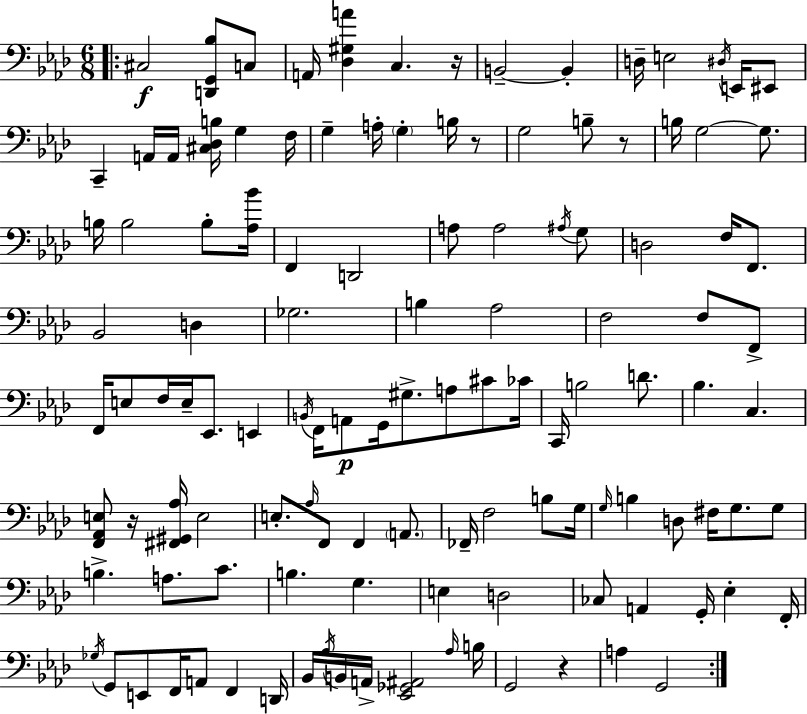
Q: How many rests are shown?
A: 5